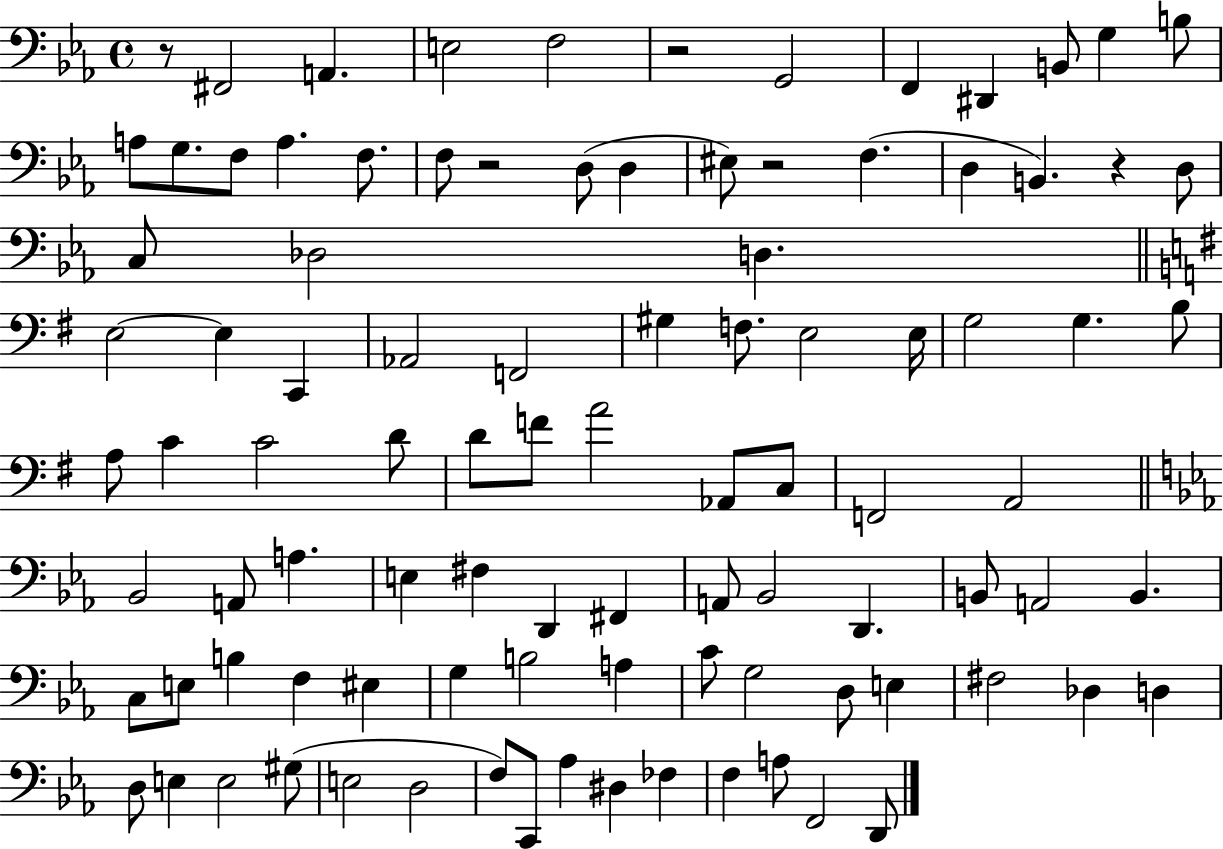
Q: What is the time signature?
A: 4/4